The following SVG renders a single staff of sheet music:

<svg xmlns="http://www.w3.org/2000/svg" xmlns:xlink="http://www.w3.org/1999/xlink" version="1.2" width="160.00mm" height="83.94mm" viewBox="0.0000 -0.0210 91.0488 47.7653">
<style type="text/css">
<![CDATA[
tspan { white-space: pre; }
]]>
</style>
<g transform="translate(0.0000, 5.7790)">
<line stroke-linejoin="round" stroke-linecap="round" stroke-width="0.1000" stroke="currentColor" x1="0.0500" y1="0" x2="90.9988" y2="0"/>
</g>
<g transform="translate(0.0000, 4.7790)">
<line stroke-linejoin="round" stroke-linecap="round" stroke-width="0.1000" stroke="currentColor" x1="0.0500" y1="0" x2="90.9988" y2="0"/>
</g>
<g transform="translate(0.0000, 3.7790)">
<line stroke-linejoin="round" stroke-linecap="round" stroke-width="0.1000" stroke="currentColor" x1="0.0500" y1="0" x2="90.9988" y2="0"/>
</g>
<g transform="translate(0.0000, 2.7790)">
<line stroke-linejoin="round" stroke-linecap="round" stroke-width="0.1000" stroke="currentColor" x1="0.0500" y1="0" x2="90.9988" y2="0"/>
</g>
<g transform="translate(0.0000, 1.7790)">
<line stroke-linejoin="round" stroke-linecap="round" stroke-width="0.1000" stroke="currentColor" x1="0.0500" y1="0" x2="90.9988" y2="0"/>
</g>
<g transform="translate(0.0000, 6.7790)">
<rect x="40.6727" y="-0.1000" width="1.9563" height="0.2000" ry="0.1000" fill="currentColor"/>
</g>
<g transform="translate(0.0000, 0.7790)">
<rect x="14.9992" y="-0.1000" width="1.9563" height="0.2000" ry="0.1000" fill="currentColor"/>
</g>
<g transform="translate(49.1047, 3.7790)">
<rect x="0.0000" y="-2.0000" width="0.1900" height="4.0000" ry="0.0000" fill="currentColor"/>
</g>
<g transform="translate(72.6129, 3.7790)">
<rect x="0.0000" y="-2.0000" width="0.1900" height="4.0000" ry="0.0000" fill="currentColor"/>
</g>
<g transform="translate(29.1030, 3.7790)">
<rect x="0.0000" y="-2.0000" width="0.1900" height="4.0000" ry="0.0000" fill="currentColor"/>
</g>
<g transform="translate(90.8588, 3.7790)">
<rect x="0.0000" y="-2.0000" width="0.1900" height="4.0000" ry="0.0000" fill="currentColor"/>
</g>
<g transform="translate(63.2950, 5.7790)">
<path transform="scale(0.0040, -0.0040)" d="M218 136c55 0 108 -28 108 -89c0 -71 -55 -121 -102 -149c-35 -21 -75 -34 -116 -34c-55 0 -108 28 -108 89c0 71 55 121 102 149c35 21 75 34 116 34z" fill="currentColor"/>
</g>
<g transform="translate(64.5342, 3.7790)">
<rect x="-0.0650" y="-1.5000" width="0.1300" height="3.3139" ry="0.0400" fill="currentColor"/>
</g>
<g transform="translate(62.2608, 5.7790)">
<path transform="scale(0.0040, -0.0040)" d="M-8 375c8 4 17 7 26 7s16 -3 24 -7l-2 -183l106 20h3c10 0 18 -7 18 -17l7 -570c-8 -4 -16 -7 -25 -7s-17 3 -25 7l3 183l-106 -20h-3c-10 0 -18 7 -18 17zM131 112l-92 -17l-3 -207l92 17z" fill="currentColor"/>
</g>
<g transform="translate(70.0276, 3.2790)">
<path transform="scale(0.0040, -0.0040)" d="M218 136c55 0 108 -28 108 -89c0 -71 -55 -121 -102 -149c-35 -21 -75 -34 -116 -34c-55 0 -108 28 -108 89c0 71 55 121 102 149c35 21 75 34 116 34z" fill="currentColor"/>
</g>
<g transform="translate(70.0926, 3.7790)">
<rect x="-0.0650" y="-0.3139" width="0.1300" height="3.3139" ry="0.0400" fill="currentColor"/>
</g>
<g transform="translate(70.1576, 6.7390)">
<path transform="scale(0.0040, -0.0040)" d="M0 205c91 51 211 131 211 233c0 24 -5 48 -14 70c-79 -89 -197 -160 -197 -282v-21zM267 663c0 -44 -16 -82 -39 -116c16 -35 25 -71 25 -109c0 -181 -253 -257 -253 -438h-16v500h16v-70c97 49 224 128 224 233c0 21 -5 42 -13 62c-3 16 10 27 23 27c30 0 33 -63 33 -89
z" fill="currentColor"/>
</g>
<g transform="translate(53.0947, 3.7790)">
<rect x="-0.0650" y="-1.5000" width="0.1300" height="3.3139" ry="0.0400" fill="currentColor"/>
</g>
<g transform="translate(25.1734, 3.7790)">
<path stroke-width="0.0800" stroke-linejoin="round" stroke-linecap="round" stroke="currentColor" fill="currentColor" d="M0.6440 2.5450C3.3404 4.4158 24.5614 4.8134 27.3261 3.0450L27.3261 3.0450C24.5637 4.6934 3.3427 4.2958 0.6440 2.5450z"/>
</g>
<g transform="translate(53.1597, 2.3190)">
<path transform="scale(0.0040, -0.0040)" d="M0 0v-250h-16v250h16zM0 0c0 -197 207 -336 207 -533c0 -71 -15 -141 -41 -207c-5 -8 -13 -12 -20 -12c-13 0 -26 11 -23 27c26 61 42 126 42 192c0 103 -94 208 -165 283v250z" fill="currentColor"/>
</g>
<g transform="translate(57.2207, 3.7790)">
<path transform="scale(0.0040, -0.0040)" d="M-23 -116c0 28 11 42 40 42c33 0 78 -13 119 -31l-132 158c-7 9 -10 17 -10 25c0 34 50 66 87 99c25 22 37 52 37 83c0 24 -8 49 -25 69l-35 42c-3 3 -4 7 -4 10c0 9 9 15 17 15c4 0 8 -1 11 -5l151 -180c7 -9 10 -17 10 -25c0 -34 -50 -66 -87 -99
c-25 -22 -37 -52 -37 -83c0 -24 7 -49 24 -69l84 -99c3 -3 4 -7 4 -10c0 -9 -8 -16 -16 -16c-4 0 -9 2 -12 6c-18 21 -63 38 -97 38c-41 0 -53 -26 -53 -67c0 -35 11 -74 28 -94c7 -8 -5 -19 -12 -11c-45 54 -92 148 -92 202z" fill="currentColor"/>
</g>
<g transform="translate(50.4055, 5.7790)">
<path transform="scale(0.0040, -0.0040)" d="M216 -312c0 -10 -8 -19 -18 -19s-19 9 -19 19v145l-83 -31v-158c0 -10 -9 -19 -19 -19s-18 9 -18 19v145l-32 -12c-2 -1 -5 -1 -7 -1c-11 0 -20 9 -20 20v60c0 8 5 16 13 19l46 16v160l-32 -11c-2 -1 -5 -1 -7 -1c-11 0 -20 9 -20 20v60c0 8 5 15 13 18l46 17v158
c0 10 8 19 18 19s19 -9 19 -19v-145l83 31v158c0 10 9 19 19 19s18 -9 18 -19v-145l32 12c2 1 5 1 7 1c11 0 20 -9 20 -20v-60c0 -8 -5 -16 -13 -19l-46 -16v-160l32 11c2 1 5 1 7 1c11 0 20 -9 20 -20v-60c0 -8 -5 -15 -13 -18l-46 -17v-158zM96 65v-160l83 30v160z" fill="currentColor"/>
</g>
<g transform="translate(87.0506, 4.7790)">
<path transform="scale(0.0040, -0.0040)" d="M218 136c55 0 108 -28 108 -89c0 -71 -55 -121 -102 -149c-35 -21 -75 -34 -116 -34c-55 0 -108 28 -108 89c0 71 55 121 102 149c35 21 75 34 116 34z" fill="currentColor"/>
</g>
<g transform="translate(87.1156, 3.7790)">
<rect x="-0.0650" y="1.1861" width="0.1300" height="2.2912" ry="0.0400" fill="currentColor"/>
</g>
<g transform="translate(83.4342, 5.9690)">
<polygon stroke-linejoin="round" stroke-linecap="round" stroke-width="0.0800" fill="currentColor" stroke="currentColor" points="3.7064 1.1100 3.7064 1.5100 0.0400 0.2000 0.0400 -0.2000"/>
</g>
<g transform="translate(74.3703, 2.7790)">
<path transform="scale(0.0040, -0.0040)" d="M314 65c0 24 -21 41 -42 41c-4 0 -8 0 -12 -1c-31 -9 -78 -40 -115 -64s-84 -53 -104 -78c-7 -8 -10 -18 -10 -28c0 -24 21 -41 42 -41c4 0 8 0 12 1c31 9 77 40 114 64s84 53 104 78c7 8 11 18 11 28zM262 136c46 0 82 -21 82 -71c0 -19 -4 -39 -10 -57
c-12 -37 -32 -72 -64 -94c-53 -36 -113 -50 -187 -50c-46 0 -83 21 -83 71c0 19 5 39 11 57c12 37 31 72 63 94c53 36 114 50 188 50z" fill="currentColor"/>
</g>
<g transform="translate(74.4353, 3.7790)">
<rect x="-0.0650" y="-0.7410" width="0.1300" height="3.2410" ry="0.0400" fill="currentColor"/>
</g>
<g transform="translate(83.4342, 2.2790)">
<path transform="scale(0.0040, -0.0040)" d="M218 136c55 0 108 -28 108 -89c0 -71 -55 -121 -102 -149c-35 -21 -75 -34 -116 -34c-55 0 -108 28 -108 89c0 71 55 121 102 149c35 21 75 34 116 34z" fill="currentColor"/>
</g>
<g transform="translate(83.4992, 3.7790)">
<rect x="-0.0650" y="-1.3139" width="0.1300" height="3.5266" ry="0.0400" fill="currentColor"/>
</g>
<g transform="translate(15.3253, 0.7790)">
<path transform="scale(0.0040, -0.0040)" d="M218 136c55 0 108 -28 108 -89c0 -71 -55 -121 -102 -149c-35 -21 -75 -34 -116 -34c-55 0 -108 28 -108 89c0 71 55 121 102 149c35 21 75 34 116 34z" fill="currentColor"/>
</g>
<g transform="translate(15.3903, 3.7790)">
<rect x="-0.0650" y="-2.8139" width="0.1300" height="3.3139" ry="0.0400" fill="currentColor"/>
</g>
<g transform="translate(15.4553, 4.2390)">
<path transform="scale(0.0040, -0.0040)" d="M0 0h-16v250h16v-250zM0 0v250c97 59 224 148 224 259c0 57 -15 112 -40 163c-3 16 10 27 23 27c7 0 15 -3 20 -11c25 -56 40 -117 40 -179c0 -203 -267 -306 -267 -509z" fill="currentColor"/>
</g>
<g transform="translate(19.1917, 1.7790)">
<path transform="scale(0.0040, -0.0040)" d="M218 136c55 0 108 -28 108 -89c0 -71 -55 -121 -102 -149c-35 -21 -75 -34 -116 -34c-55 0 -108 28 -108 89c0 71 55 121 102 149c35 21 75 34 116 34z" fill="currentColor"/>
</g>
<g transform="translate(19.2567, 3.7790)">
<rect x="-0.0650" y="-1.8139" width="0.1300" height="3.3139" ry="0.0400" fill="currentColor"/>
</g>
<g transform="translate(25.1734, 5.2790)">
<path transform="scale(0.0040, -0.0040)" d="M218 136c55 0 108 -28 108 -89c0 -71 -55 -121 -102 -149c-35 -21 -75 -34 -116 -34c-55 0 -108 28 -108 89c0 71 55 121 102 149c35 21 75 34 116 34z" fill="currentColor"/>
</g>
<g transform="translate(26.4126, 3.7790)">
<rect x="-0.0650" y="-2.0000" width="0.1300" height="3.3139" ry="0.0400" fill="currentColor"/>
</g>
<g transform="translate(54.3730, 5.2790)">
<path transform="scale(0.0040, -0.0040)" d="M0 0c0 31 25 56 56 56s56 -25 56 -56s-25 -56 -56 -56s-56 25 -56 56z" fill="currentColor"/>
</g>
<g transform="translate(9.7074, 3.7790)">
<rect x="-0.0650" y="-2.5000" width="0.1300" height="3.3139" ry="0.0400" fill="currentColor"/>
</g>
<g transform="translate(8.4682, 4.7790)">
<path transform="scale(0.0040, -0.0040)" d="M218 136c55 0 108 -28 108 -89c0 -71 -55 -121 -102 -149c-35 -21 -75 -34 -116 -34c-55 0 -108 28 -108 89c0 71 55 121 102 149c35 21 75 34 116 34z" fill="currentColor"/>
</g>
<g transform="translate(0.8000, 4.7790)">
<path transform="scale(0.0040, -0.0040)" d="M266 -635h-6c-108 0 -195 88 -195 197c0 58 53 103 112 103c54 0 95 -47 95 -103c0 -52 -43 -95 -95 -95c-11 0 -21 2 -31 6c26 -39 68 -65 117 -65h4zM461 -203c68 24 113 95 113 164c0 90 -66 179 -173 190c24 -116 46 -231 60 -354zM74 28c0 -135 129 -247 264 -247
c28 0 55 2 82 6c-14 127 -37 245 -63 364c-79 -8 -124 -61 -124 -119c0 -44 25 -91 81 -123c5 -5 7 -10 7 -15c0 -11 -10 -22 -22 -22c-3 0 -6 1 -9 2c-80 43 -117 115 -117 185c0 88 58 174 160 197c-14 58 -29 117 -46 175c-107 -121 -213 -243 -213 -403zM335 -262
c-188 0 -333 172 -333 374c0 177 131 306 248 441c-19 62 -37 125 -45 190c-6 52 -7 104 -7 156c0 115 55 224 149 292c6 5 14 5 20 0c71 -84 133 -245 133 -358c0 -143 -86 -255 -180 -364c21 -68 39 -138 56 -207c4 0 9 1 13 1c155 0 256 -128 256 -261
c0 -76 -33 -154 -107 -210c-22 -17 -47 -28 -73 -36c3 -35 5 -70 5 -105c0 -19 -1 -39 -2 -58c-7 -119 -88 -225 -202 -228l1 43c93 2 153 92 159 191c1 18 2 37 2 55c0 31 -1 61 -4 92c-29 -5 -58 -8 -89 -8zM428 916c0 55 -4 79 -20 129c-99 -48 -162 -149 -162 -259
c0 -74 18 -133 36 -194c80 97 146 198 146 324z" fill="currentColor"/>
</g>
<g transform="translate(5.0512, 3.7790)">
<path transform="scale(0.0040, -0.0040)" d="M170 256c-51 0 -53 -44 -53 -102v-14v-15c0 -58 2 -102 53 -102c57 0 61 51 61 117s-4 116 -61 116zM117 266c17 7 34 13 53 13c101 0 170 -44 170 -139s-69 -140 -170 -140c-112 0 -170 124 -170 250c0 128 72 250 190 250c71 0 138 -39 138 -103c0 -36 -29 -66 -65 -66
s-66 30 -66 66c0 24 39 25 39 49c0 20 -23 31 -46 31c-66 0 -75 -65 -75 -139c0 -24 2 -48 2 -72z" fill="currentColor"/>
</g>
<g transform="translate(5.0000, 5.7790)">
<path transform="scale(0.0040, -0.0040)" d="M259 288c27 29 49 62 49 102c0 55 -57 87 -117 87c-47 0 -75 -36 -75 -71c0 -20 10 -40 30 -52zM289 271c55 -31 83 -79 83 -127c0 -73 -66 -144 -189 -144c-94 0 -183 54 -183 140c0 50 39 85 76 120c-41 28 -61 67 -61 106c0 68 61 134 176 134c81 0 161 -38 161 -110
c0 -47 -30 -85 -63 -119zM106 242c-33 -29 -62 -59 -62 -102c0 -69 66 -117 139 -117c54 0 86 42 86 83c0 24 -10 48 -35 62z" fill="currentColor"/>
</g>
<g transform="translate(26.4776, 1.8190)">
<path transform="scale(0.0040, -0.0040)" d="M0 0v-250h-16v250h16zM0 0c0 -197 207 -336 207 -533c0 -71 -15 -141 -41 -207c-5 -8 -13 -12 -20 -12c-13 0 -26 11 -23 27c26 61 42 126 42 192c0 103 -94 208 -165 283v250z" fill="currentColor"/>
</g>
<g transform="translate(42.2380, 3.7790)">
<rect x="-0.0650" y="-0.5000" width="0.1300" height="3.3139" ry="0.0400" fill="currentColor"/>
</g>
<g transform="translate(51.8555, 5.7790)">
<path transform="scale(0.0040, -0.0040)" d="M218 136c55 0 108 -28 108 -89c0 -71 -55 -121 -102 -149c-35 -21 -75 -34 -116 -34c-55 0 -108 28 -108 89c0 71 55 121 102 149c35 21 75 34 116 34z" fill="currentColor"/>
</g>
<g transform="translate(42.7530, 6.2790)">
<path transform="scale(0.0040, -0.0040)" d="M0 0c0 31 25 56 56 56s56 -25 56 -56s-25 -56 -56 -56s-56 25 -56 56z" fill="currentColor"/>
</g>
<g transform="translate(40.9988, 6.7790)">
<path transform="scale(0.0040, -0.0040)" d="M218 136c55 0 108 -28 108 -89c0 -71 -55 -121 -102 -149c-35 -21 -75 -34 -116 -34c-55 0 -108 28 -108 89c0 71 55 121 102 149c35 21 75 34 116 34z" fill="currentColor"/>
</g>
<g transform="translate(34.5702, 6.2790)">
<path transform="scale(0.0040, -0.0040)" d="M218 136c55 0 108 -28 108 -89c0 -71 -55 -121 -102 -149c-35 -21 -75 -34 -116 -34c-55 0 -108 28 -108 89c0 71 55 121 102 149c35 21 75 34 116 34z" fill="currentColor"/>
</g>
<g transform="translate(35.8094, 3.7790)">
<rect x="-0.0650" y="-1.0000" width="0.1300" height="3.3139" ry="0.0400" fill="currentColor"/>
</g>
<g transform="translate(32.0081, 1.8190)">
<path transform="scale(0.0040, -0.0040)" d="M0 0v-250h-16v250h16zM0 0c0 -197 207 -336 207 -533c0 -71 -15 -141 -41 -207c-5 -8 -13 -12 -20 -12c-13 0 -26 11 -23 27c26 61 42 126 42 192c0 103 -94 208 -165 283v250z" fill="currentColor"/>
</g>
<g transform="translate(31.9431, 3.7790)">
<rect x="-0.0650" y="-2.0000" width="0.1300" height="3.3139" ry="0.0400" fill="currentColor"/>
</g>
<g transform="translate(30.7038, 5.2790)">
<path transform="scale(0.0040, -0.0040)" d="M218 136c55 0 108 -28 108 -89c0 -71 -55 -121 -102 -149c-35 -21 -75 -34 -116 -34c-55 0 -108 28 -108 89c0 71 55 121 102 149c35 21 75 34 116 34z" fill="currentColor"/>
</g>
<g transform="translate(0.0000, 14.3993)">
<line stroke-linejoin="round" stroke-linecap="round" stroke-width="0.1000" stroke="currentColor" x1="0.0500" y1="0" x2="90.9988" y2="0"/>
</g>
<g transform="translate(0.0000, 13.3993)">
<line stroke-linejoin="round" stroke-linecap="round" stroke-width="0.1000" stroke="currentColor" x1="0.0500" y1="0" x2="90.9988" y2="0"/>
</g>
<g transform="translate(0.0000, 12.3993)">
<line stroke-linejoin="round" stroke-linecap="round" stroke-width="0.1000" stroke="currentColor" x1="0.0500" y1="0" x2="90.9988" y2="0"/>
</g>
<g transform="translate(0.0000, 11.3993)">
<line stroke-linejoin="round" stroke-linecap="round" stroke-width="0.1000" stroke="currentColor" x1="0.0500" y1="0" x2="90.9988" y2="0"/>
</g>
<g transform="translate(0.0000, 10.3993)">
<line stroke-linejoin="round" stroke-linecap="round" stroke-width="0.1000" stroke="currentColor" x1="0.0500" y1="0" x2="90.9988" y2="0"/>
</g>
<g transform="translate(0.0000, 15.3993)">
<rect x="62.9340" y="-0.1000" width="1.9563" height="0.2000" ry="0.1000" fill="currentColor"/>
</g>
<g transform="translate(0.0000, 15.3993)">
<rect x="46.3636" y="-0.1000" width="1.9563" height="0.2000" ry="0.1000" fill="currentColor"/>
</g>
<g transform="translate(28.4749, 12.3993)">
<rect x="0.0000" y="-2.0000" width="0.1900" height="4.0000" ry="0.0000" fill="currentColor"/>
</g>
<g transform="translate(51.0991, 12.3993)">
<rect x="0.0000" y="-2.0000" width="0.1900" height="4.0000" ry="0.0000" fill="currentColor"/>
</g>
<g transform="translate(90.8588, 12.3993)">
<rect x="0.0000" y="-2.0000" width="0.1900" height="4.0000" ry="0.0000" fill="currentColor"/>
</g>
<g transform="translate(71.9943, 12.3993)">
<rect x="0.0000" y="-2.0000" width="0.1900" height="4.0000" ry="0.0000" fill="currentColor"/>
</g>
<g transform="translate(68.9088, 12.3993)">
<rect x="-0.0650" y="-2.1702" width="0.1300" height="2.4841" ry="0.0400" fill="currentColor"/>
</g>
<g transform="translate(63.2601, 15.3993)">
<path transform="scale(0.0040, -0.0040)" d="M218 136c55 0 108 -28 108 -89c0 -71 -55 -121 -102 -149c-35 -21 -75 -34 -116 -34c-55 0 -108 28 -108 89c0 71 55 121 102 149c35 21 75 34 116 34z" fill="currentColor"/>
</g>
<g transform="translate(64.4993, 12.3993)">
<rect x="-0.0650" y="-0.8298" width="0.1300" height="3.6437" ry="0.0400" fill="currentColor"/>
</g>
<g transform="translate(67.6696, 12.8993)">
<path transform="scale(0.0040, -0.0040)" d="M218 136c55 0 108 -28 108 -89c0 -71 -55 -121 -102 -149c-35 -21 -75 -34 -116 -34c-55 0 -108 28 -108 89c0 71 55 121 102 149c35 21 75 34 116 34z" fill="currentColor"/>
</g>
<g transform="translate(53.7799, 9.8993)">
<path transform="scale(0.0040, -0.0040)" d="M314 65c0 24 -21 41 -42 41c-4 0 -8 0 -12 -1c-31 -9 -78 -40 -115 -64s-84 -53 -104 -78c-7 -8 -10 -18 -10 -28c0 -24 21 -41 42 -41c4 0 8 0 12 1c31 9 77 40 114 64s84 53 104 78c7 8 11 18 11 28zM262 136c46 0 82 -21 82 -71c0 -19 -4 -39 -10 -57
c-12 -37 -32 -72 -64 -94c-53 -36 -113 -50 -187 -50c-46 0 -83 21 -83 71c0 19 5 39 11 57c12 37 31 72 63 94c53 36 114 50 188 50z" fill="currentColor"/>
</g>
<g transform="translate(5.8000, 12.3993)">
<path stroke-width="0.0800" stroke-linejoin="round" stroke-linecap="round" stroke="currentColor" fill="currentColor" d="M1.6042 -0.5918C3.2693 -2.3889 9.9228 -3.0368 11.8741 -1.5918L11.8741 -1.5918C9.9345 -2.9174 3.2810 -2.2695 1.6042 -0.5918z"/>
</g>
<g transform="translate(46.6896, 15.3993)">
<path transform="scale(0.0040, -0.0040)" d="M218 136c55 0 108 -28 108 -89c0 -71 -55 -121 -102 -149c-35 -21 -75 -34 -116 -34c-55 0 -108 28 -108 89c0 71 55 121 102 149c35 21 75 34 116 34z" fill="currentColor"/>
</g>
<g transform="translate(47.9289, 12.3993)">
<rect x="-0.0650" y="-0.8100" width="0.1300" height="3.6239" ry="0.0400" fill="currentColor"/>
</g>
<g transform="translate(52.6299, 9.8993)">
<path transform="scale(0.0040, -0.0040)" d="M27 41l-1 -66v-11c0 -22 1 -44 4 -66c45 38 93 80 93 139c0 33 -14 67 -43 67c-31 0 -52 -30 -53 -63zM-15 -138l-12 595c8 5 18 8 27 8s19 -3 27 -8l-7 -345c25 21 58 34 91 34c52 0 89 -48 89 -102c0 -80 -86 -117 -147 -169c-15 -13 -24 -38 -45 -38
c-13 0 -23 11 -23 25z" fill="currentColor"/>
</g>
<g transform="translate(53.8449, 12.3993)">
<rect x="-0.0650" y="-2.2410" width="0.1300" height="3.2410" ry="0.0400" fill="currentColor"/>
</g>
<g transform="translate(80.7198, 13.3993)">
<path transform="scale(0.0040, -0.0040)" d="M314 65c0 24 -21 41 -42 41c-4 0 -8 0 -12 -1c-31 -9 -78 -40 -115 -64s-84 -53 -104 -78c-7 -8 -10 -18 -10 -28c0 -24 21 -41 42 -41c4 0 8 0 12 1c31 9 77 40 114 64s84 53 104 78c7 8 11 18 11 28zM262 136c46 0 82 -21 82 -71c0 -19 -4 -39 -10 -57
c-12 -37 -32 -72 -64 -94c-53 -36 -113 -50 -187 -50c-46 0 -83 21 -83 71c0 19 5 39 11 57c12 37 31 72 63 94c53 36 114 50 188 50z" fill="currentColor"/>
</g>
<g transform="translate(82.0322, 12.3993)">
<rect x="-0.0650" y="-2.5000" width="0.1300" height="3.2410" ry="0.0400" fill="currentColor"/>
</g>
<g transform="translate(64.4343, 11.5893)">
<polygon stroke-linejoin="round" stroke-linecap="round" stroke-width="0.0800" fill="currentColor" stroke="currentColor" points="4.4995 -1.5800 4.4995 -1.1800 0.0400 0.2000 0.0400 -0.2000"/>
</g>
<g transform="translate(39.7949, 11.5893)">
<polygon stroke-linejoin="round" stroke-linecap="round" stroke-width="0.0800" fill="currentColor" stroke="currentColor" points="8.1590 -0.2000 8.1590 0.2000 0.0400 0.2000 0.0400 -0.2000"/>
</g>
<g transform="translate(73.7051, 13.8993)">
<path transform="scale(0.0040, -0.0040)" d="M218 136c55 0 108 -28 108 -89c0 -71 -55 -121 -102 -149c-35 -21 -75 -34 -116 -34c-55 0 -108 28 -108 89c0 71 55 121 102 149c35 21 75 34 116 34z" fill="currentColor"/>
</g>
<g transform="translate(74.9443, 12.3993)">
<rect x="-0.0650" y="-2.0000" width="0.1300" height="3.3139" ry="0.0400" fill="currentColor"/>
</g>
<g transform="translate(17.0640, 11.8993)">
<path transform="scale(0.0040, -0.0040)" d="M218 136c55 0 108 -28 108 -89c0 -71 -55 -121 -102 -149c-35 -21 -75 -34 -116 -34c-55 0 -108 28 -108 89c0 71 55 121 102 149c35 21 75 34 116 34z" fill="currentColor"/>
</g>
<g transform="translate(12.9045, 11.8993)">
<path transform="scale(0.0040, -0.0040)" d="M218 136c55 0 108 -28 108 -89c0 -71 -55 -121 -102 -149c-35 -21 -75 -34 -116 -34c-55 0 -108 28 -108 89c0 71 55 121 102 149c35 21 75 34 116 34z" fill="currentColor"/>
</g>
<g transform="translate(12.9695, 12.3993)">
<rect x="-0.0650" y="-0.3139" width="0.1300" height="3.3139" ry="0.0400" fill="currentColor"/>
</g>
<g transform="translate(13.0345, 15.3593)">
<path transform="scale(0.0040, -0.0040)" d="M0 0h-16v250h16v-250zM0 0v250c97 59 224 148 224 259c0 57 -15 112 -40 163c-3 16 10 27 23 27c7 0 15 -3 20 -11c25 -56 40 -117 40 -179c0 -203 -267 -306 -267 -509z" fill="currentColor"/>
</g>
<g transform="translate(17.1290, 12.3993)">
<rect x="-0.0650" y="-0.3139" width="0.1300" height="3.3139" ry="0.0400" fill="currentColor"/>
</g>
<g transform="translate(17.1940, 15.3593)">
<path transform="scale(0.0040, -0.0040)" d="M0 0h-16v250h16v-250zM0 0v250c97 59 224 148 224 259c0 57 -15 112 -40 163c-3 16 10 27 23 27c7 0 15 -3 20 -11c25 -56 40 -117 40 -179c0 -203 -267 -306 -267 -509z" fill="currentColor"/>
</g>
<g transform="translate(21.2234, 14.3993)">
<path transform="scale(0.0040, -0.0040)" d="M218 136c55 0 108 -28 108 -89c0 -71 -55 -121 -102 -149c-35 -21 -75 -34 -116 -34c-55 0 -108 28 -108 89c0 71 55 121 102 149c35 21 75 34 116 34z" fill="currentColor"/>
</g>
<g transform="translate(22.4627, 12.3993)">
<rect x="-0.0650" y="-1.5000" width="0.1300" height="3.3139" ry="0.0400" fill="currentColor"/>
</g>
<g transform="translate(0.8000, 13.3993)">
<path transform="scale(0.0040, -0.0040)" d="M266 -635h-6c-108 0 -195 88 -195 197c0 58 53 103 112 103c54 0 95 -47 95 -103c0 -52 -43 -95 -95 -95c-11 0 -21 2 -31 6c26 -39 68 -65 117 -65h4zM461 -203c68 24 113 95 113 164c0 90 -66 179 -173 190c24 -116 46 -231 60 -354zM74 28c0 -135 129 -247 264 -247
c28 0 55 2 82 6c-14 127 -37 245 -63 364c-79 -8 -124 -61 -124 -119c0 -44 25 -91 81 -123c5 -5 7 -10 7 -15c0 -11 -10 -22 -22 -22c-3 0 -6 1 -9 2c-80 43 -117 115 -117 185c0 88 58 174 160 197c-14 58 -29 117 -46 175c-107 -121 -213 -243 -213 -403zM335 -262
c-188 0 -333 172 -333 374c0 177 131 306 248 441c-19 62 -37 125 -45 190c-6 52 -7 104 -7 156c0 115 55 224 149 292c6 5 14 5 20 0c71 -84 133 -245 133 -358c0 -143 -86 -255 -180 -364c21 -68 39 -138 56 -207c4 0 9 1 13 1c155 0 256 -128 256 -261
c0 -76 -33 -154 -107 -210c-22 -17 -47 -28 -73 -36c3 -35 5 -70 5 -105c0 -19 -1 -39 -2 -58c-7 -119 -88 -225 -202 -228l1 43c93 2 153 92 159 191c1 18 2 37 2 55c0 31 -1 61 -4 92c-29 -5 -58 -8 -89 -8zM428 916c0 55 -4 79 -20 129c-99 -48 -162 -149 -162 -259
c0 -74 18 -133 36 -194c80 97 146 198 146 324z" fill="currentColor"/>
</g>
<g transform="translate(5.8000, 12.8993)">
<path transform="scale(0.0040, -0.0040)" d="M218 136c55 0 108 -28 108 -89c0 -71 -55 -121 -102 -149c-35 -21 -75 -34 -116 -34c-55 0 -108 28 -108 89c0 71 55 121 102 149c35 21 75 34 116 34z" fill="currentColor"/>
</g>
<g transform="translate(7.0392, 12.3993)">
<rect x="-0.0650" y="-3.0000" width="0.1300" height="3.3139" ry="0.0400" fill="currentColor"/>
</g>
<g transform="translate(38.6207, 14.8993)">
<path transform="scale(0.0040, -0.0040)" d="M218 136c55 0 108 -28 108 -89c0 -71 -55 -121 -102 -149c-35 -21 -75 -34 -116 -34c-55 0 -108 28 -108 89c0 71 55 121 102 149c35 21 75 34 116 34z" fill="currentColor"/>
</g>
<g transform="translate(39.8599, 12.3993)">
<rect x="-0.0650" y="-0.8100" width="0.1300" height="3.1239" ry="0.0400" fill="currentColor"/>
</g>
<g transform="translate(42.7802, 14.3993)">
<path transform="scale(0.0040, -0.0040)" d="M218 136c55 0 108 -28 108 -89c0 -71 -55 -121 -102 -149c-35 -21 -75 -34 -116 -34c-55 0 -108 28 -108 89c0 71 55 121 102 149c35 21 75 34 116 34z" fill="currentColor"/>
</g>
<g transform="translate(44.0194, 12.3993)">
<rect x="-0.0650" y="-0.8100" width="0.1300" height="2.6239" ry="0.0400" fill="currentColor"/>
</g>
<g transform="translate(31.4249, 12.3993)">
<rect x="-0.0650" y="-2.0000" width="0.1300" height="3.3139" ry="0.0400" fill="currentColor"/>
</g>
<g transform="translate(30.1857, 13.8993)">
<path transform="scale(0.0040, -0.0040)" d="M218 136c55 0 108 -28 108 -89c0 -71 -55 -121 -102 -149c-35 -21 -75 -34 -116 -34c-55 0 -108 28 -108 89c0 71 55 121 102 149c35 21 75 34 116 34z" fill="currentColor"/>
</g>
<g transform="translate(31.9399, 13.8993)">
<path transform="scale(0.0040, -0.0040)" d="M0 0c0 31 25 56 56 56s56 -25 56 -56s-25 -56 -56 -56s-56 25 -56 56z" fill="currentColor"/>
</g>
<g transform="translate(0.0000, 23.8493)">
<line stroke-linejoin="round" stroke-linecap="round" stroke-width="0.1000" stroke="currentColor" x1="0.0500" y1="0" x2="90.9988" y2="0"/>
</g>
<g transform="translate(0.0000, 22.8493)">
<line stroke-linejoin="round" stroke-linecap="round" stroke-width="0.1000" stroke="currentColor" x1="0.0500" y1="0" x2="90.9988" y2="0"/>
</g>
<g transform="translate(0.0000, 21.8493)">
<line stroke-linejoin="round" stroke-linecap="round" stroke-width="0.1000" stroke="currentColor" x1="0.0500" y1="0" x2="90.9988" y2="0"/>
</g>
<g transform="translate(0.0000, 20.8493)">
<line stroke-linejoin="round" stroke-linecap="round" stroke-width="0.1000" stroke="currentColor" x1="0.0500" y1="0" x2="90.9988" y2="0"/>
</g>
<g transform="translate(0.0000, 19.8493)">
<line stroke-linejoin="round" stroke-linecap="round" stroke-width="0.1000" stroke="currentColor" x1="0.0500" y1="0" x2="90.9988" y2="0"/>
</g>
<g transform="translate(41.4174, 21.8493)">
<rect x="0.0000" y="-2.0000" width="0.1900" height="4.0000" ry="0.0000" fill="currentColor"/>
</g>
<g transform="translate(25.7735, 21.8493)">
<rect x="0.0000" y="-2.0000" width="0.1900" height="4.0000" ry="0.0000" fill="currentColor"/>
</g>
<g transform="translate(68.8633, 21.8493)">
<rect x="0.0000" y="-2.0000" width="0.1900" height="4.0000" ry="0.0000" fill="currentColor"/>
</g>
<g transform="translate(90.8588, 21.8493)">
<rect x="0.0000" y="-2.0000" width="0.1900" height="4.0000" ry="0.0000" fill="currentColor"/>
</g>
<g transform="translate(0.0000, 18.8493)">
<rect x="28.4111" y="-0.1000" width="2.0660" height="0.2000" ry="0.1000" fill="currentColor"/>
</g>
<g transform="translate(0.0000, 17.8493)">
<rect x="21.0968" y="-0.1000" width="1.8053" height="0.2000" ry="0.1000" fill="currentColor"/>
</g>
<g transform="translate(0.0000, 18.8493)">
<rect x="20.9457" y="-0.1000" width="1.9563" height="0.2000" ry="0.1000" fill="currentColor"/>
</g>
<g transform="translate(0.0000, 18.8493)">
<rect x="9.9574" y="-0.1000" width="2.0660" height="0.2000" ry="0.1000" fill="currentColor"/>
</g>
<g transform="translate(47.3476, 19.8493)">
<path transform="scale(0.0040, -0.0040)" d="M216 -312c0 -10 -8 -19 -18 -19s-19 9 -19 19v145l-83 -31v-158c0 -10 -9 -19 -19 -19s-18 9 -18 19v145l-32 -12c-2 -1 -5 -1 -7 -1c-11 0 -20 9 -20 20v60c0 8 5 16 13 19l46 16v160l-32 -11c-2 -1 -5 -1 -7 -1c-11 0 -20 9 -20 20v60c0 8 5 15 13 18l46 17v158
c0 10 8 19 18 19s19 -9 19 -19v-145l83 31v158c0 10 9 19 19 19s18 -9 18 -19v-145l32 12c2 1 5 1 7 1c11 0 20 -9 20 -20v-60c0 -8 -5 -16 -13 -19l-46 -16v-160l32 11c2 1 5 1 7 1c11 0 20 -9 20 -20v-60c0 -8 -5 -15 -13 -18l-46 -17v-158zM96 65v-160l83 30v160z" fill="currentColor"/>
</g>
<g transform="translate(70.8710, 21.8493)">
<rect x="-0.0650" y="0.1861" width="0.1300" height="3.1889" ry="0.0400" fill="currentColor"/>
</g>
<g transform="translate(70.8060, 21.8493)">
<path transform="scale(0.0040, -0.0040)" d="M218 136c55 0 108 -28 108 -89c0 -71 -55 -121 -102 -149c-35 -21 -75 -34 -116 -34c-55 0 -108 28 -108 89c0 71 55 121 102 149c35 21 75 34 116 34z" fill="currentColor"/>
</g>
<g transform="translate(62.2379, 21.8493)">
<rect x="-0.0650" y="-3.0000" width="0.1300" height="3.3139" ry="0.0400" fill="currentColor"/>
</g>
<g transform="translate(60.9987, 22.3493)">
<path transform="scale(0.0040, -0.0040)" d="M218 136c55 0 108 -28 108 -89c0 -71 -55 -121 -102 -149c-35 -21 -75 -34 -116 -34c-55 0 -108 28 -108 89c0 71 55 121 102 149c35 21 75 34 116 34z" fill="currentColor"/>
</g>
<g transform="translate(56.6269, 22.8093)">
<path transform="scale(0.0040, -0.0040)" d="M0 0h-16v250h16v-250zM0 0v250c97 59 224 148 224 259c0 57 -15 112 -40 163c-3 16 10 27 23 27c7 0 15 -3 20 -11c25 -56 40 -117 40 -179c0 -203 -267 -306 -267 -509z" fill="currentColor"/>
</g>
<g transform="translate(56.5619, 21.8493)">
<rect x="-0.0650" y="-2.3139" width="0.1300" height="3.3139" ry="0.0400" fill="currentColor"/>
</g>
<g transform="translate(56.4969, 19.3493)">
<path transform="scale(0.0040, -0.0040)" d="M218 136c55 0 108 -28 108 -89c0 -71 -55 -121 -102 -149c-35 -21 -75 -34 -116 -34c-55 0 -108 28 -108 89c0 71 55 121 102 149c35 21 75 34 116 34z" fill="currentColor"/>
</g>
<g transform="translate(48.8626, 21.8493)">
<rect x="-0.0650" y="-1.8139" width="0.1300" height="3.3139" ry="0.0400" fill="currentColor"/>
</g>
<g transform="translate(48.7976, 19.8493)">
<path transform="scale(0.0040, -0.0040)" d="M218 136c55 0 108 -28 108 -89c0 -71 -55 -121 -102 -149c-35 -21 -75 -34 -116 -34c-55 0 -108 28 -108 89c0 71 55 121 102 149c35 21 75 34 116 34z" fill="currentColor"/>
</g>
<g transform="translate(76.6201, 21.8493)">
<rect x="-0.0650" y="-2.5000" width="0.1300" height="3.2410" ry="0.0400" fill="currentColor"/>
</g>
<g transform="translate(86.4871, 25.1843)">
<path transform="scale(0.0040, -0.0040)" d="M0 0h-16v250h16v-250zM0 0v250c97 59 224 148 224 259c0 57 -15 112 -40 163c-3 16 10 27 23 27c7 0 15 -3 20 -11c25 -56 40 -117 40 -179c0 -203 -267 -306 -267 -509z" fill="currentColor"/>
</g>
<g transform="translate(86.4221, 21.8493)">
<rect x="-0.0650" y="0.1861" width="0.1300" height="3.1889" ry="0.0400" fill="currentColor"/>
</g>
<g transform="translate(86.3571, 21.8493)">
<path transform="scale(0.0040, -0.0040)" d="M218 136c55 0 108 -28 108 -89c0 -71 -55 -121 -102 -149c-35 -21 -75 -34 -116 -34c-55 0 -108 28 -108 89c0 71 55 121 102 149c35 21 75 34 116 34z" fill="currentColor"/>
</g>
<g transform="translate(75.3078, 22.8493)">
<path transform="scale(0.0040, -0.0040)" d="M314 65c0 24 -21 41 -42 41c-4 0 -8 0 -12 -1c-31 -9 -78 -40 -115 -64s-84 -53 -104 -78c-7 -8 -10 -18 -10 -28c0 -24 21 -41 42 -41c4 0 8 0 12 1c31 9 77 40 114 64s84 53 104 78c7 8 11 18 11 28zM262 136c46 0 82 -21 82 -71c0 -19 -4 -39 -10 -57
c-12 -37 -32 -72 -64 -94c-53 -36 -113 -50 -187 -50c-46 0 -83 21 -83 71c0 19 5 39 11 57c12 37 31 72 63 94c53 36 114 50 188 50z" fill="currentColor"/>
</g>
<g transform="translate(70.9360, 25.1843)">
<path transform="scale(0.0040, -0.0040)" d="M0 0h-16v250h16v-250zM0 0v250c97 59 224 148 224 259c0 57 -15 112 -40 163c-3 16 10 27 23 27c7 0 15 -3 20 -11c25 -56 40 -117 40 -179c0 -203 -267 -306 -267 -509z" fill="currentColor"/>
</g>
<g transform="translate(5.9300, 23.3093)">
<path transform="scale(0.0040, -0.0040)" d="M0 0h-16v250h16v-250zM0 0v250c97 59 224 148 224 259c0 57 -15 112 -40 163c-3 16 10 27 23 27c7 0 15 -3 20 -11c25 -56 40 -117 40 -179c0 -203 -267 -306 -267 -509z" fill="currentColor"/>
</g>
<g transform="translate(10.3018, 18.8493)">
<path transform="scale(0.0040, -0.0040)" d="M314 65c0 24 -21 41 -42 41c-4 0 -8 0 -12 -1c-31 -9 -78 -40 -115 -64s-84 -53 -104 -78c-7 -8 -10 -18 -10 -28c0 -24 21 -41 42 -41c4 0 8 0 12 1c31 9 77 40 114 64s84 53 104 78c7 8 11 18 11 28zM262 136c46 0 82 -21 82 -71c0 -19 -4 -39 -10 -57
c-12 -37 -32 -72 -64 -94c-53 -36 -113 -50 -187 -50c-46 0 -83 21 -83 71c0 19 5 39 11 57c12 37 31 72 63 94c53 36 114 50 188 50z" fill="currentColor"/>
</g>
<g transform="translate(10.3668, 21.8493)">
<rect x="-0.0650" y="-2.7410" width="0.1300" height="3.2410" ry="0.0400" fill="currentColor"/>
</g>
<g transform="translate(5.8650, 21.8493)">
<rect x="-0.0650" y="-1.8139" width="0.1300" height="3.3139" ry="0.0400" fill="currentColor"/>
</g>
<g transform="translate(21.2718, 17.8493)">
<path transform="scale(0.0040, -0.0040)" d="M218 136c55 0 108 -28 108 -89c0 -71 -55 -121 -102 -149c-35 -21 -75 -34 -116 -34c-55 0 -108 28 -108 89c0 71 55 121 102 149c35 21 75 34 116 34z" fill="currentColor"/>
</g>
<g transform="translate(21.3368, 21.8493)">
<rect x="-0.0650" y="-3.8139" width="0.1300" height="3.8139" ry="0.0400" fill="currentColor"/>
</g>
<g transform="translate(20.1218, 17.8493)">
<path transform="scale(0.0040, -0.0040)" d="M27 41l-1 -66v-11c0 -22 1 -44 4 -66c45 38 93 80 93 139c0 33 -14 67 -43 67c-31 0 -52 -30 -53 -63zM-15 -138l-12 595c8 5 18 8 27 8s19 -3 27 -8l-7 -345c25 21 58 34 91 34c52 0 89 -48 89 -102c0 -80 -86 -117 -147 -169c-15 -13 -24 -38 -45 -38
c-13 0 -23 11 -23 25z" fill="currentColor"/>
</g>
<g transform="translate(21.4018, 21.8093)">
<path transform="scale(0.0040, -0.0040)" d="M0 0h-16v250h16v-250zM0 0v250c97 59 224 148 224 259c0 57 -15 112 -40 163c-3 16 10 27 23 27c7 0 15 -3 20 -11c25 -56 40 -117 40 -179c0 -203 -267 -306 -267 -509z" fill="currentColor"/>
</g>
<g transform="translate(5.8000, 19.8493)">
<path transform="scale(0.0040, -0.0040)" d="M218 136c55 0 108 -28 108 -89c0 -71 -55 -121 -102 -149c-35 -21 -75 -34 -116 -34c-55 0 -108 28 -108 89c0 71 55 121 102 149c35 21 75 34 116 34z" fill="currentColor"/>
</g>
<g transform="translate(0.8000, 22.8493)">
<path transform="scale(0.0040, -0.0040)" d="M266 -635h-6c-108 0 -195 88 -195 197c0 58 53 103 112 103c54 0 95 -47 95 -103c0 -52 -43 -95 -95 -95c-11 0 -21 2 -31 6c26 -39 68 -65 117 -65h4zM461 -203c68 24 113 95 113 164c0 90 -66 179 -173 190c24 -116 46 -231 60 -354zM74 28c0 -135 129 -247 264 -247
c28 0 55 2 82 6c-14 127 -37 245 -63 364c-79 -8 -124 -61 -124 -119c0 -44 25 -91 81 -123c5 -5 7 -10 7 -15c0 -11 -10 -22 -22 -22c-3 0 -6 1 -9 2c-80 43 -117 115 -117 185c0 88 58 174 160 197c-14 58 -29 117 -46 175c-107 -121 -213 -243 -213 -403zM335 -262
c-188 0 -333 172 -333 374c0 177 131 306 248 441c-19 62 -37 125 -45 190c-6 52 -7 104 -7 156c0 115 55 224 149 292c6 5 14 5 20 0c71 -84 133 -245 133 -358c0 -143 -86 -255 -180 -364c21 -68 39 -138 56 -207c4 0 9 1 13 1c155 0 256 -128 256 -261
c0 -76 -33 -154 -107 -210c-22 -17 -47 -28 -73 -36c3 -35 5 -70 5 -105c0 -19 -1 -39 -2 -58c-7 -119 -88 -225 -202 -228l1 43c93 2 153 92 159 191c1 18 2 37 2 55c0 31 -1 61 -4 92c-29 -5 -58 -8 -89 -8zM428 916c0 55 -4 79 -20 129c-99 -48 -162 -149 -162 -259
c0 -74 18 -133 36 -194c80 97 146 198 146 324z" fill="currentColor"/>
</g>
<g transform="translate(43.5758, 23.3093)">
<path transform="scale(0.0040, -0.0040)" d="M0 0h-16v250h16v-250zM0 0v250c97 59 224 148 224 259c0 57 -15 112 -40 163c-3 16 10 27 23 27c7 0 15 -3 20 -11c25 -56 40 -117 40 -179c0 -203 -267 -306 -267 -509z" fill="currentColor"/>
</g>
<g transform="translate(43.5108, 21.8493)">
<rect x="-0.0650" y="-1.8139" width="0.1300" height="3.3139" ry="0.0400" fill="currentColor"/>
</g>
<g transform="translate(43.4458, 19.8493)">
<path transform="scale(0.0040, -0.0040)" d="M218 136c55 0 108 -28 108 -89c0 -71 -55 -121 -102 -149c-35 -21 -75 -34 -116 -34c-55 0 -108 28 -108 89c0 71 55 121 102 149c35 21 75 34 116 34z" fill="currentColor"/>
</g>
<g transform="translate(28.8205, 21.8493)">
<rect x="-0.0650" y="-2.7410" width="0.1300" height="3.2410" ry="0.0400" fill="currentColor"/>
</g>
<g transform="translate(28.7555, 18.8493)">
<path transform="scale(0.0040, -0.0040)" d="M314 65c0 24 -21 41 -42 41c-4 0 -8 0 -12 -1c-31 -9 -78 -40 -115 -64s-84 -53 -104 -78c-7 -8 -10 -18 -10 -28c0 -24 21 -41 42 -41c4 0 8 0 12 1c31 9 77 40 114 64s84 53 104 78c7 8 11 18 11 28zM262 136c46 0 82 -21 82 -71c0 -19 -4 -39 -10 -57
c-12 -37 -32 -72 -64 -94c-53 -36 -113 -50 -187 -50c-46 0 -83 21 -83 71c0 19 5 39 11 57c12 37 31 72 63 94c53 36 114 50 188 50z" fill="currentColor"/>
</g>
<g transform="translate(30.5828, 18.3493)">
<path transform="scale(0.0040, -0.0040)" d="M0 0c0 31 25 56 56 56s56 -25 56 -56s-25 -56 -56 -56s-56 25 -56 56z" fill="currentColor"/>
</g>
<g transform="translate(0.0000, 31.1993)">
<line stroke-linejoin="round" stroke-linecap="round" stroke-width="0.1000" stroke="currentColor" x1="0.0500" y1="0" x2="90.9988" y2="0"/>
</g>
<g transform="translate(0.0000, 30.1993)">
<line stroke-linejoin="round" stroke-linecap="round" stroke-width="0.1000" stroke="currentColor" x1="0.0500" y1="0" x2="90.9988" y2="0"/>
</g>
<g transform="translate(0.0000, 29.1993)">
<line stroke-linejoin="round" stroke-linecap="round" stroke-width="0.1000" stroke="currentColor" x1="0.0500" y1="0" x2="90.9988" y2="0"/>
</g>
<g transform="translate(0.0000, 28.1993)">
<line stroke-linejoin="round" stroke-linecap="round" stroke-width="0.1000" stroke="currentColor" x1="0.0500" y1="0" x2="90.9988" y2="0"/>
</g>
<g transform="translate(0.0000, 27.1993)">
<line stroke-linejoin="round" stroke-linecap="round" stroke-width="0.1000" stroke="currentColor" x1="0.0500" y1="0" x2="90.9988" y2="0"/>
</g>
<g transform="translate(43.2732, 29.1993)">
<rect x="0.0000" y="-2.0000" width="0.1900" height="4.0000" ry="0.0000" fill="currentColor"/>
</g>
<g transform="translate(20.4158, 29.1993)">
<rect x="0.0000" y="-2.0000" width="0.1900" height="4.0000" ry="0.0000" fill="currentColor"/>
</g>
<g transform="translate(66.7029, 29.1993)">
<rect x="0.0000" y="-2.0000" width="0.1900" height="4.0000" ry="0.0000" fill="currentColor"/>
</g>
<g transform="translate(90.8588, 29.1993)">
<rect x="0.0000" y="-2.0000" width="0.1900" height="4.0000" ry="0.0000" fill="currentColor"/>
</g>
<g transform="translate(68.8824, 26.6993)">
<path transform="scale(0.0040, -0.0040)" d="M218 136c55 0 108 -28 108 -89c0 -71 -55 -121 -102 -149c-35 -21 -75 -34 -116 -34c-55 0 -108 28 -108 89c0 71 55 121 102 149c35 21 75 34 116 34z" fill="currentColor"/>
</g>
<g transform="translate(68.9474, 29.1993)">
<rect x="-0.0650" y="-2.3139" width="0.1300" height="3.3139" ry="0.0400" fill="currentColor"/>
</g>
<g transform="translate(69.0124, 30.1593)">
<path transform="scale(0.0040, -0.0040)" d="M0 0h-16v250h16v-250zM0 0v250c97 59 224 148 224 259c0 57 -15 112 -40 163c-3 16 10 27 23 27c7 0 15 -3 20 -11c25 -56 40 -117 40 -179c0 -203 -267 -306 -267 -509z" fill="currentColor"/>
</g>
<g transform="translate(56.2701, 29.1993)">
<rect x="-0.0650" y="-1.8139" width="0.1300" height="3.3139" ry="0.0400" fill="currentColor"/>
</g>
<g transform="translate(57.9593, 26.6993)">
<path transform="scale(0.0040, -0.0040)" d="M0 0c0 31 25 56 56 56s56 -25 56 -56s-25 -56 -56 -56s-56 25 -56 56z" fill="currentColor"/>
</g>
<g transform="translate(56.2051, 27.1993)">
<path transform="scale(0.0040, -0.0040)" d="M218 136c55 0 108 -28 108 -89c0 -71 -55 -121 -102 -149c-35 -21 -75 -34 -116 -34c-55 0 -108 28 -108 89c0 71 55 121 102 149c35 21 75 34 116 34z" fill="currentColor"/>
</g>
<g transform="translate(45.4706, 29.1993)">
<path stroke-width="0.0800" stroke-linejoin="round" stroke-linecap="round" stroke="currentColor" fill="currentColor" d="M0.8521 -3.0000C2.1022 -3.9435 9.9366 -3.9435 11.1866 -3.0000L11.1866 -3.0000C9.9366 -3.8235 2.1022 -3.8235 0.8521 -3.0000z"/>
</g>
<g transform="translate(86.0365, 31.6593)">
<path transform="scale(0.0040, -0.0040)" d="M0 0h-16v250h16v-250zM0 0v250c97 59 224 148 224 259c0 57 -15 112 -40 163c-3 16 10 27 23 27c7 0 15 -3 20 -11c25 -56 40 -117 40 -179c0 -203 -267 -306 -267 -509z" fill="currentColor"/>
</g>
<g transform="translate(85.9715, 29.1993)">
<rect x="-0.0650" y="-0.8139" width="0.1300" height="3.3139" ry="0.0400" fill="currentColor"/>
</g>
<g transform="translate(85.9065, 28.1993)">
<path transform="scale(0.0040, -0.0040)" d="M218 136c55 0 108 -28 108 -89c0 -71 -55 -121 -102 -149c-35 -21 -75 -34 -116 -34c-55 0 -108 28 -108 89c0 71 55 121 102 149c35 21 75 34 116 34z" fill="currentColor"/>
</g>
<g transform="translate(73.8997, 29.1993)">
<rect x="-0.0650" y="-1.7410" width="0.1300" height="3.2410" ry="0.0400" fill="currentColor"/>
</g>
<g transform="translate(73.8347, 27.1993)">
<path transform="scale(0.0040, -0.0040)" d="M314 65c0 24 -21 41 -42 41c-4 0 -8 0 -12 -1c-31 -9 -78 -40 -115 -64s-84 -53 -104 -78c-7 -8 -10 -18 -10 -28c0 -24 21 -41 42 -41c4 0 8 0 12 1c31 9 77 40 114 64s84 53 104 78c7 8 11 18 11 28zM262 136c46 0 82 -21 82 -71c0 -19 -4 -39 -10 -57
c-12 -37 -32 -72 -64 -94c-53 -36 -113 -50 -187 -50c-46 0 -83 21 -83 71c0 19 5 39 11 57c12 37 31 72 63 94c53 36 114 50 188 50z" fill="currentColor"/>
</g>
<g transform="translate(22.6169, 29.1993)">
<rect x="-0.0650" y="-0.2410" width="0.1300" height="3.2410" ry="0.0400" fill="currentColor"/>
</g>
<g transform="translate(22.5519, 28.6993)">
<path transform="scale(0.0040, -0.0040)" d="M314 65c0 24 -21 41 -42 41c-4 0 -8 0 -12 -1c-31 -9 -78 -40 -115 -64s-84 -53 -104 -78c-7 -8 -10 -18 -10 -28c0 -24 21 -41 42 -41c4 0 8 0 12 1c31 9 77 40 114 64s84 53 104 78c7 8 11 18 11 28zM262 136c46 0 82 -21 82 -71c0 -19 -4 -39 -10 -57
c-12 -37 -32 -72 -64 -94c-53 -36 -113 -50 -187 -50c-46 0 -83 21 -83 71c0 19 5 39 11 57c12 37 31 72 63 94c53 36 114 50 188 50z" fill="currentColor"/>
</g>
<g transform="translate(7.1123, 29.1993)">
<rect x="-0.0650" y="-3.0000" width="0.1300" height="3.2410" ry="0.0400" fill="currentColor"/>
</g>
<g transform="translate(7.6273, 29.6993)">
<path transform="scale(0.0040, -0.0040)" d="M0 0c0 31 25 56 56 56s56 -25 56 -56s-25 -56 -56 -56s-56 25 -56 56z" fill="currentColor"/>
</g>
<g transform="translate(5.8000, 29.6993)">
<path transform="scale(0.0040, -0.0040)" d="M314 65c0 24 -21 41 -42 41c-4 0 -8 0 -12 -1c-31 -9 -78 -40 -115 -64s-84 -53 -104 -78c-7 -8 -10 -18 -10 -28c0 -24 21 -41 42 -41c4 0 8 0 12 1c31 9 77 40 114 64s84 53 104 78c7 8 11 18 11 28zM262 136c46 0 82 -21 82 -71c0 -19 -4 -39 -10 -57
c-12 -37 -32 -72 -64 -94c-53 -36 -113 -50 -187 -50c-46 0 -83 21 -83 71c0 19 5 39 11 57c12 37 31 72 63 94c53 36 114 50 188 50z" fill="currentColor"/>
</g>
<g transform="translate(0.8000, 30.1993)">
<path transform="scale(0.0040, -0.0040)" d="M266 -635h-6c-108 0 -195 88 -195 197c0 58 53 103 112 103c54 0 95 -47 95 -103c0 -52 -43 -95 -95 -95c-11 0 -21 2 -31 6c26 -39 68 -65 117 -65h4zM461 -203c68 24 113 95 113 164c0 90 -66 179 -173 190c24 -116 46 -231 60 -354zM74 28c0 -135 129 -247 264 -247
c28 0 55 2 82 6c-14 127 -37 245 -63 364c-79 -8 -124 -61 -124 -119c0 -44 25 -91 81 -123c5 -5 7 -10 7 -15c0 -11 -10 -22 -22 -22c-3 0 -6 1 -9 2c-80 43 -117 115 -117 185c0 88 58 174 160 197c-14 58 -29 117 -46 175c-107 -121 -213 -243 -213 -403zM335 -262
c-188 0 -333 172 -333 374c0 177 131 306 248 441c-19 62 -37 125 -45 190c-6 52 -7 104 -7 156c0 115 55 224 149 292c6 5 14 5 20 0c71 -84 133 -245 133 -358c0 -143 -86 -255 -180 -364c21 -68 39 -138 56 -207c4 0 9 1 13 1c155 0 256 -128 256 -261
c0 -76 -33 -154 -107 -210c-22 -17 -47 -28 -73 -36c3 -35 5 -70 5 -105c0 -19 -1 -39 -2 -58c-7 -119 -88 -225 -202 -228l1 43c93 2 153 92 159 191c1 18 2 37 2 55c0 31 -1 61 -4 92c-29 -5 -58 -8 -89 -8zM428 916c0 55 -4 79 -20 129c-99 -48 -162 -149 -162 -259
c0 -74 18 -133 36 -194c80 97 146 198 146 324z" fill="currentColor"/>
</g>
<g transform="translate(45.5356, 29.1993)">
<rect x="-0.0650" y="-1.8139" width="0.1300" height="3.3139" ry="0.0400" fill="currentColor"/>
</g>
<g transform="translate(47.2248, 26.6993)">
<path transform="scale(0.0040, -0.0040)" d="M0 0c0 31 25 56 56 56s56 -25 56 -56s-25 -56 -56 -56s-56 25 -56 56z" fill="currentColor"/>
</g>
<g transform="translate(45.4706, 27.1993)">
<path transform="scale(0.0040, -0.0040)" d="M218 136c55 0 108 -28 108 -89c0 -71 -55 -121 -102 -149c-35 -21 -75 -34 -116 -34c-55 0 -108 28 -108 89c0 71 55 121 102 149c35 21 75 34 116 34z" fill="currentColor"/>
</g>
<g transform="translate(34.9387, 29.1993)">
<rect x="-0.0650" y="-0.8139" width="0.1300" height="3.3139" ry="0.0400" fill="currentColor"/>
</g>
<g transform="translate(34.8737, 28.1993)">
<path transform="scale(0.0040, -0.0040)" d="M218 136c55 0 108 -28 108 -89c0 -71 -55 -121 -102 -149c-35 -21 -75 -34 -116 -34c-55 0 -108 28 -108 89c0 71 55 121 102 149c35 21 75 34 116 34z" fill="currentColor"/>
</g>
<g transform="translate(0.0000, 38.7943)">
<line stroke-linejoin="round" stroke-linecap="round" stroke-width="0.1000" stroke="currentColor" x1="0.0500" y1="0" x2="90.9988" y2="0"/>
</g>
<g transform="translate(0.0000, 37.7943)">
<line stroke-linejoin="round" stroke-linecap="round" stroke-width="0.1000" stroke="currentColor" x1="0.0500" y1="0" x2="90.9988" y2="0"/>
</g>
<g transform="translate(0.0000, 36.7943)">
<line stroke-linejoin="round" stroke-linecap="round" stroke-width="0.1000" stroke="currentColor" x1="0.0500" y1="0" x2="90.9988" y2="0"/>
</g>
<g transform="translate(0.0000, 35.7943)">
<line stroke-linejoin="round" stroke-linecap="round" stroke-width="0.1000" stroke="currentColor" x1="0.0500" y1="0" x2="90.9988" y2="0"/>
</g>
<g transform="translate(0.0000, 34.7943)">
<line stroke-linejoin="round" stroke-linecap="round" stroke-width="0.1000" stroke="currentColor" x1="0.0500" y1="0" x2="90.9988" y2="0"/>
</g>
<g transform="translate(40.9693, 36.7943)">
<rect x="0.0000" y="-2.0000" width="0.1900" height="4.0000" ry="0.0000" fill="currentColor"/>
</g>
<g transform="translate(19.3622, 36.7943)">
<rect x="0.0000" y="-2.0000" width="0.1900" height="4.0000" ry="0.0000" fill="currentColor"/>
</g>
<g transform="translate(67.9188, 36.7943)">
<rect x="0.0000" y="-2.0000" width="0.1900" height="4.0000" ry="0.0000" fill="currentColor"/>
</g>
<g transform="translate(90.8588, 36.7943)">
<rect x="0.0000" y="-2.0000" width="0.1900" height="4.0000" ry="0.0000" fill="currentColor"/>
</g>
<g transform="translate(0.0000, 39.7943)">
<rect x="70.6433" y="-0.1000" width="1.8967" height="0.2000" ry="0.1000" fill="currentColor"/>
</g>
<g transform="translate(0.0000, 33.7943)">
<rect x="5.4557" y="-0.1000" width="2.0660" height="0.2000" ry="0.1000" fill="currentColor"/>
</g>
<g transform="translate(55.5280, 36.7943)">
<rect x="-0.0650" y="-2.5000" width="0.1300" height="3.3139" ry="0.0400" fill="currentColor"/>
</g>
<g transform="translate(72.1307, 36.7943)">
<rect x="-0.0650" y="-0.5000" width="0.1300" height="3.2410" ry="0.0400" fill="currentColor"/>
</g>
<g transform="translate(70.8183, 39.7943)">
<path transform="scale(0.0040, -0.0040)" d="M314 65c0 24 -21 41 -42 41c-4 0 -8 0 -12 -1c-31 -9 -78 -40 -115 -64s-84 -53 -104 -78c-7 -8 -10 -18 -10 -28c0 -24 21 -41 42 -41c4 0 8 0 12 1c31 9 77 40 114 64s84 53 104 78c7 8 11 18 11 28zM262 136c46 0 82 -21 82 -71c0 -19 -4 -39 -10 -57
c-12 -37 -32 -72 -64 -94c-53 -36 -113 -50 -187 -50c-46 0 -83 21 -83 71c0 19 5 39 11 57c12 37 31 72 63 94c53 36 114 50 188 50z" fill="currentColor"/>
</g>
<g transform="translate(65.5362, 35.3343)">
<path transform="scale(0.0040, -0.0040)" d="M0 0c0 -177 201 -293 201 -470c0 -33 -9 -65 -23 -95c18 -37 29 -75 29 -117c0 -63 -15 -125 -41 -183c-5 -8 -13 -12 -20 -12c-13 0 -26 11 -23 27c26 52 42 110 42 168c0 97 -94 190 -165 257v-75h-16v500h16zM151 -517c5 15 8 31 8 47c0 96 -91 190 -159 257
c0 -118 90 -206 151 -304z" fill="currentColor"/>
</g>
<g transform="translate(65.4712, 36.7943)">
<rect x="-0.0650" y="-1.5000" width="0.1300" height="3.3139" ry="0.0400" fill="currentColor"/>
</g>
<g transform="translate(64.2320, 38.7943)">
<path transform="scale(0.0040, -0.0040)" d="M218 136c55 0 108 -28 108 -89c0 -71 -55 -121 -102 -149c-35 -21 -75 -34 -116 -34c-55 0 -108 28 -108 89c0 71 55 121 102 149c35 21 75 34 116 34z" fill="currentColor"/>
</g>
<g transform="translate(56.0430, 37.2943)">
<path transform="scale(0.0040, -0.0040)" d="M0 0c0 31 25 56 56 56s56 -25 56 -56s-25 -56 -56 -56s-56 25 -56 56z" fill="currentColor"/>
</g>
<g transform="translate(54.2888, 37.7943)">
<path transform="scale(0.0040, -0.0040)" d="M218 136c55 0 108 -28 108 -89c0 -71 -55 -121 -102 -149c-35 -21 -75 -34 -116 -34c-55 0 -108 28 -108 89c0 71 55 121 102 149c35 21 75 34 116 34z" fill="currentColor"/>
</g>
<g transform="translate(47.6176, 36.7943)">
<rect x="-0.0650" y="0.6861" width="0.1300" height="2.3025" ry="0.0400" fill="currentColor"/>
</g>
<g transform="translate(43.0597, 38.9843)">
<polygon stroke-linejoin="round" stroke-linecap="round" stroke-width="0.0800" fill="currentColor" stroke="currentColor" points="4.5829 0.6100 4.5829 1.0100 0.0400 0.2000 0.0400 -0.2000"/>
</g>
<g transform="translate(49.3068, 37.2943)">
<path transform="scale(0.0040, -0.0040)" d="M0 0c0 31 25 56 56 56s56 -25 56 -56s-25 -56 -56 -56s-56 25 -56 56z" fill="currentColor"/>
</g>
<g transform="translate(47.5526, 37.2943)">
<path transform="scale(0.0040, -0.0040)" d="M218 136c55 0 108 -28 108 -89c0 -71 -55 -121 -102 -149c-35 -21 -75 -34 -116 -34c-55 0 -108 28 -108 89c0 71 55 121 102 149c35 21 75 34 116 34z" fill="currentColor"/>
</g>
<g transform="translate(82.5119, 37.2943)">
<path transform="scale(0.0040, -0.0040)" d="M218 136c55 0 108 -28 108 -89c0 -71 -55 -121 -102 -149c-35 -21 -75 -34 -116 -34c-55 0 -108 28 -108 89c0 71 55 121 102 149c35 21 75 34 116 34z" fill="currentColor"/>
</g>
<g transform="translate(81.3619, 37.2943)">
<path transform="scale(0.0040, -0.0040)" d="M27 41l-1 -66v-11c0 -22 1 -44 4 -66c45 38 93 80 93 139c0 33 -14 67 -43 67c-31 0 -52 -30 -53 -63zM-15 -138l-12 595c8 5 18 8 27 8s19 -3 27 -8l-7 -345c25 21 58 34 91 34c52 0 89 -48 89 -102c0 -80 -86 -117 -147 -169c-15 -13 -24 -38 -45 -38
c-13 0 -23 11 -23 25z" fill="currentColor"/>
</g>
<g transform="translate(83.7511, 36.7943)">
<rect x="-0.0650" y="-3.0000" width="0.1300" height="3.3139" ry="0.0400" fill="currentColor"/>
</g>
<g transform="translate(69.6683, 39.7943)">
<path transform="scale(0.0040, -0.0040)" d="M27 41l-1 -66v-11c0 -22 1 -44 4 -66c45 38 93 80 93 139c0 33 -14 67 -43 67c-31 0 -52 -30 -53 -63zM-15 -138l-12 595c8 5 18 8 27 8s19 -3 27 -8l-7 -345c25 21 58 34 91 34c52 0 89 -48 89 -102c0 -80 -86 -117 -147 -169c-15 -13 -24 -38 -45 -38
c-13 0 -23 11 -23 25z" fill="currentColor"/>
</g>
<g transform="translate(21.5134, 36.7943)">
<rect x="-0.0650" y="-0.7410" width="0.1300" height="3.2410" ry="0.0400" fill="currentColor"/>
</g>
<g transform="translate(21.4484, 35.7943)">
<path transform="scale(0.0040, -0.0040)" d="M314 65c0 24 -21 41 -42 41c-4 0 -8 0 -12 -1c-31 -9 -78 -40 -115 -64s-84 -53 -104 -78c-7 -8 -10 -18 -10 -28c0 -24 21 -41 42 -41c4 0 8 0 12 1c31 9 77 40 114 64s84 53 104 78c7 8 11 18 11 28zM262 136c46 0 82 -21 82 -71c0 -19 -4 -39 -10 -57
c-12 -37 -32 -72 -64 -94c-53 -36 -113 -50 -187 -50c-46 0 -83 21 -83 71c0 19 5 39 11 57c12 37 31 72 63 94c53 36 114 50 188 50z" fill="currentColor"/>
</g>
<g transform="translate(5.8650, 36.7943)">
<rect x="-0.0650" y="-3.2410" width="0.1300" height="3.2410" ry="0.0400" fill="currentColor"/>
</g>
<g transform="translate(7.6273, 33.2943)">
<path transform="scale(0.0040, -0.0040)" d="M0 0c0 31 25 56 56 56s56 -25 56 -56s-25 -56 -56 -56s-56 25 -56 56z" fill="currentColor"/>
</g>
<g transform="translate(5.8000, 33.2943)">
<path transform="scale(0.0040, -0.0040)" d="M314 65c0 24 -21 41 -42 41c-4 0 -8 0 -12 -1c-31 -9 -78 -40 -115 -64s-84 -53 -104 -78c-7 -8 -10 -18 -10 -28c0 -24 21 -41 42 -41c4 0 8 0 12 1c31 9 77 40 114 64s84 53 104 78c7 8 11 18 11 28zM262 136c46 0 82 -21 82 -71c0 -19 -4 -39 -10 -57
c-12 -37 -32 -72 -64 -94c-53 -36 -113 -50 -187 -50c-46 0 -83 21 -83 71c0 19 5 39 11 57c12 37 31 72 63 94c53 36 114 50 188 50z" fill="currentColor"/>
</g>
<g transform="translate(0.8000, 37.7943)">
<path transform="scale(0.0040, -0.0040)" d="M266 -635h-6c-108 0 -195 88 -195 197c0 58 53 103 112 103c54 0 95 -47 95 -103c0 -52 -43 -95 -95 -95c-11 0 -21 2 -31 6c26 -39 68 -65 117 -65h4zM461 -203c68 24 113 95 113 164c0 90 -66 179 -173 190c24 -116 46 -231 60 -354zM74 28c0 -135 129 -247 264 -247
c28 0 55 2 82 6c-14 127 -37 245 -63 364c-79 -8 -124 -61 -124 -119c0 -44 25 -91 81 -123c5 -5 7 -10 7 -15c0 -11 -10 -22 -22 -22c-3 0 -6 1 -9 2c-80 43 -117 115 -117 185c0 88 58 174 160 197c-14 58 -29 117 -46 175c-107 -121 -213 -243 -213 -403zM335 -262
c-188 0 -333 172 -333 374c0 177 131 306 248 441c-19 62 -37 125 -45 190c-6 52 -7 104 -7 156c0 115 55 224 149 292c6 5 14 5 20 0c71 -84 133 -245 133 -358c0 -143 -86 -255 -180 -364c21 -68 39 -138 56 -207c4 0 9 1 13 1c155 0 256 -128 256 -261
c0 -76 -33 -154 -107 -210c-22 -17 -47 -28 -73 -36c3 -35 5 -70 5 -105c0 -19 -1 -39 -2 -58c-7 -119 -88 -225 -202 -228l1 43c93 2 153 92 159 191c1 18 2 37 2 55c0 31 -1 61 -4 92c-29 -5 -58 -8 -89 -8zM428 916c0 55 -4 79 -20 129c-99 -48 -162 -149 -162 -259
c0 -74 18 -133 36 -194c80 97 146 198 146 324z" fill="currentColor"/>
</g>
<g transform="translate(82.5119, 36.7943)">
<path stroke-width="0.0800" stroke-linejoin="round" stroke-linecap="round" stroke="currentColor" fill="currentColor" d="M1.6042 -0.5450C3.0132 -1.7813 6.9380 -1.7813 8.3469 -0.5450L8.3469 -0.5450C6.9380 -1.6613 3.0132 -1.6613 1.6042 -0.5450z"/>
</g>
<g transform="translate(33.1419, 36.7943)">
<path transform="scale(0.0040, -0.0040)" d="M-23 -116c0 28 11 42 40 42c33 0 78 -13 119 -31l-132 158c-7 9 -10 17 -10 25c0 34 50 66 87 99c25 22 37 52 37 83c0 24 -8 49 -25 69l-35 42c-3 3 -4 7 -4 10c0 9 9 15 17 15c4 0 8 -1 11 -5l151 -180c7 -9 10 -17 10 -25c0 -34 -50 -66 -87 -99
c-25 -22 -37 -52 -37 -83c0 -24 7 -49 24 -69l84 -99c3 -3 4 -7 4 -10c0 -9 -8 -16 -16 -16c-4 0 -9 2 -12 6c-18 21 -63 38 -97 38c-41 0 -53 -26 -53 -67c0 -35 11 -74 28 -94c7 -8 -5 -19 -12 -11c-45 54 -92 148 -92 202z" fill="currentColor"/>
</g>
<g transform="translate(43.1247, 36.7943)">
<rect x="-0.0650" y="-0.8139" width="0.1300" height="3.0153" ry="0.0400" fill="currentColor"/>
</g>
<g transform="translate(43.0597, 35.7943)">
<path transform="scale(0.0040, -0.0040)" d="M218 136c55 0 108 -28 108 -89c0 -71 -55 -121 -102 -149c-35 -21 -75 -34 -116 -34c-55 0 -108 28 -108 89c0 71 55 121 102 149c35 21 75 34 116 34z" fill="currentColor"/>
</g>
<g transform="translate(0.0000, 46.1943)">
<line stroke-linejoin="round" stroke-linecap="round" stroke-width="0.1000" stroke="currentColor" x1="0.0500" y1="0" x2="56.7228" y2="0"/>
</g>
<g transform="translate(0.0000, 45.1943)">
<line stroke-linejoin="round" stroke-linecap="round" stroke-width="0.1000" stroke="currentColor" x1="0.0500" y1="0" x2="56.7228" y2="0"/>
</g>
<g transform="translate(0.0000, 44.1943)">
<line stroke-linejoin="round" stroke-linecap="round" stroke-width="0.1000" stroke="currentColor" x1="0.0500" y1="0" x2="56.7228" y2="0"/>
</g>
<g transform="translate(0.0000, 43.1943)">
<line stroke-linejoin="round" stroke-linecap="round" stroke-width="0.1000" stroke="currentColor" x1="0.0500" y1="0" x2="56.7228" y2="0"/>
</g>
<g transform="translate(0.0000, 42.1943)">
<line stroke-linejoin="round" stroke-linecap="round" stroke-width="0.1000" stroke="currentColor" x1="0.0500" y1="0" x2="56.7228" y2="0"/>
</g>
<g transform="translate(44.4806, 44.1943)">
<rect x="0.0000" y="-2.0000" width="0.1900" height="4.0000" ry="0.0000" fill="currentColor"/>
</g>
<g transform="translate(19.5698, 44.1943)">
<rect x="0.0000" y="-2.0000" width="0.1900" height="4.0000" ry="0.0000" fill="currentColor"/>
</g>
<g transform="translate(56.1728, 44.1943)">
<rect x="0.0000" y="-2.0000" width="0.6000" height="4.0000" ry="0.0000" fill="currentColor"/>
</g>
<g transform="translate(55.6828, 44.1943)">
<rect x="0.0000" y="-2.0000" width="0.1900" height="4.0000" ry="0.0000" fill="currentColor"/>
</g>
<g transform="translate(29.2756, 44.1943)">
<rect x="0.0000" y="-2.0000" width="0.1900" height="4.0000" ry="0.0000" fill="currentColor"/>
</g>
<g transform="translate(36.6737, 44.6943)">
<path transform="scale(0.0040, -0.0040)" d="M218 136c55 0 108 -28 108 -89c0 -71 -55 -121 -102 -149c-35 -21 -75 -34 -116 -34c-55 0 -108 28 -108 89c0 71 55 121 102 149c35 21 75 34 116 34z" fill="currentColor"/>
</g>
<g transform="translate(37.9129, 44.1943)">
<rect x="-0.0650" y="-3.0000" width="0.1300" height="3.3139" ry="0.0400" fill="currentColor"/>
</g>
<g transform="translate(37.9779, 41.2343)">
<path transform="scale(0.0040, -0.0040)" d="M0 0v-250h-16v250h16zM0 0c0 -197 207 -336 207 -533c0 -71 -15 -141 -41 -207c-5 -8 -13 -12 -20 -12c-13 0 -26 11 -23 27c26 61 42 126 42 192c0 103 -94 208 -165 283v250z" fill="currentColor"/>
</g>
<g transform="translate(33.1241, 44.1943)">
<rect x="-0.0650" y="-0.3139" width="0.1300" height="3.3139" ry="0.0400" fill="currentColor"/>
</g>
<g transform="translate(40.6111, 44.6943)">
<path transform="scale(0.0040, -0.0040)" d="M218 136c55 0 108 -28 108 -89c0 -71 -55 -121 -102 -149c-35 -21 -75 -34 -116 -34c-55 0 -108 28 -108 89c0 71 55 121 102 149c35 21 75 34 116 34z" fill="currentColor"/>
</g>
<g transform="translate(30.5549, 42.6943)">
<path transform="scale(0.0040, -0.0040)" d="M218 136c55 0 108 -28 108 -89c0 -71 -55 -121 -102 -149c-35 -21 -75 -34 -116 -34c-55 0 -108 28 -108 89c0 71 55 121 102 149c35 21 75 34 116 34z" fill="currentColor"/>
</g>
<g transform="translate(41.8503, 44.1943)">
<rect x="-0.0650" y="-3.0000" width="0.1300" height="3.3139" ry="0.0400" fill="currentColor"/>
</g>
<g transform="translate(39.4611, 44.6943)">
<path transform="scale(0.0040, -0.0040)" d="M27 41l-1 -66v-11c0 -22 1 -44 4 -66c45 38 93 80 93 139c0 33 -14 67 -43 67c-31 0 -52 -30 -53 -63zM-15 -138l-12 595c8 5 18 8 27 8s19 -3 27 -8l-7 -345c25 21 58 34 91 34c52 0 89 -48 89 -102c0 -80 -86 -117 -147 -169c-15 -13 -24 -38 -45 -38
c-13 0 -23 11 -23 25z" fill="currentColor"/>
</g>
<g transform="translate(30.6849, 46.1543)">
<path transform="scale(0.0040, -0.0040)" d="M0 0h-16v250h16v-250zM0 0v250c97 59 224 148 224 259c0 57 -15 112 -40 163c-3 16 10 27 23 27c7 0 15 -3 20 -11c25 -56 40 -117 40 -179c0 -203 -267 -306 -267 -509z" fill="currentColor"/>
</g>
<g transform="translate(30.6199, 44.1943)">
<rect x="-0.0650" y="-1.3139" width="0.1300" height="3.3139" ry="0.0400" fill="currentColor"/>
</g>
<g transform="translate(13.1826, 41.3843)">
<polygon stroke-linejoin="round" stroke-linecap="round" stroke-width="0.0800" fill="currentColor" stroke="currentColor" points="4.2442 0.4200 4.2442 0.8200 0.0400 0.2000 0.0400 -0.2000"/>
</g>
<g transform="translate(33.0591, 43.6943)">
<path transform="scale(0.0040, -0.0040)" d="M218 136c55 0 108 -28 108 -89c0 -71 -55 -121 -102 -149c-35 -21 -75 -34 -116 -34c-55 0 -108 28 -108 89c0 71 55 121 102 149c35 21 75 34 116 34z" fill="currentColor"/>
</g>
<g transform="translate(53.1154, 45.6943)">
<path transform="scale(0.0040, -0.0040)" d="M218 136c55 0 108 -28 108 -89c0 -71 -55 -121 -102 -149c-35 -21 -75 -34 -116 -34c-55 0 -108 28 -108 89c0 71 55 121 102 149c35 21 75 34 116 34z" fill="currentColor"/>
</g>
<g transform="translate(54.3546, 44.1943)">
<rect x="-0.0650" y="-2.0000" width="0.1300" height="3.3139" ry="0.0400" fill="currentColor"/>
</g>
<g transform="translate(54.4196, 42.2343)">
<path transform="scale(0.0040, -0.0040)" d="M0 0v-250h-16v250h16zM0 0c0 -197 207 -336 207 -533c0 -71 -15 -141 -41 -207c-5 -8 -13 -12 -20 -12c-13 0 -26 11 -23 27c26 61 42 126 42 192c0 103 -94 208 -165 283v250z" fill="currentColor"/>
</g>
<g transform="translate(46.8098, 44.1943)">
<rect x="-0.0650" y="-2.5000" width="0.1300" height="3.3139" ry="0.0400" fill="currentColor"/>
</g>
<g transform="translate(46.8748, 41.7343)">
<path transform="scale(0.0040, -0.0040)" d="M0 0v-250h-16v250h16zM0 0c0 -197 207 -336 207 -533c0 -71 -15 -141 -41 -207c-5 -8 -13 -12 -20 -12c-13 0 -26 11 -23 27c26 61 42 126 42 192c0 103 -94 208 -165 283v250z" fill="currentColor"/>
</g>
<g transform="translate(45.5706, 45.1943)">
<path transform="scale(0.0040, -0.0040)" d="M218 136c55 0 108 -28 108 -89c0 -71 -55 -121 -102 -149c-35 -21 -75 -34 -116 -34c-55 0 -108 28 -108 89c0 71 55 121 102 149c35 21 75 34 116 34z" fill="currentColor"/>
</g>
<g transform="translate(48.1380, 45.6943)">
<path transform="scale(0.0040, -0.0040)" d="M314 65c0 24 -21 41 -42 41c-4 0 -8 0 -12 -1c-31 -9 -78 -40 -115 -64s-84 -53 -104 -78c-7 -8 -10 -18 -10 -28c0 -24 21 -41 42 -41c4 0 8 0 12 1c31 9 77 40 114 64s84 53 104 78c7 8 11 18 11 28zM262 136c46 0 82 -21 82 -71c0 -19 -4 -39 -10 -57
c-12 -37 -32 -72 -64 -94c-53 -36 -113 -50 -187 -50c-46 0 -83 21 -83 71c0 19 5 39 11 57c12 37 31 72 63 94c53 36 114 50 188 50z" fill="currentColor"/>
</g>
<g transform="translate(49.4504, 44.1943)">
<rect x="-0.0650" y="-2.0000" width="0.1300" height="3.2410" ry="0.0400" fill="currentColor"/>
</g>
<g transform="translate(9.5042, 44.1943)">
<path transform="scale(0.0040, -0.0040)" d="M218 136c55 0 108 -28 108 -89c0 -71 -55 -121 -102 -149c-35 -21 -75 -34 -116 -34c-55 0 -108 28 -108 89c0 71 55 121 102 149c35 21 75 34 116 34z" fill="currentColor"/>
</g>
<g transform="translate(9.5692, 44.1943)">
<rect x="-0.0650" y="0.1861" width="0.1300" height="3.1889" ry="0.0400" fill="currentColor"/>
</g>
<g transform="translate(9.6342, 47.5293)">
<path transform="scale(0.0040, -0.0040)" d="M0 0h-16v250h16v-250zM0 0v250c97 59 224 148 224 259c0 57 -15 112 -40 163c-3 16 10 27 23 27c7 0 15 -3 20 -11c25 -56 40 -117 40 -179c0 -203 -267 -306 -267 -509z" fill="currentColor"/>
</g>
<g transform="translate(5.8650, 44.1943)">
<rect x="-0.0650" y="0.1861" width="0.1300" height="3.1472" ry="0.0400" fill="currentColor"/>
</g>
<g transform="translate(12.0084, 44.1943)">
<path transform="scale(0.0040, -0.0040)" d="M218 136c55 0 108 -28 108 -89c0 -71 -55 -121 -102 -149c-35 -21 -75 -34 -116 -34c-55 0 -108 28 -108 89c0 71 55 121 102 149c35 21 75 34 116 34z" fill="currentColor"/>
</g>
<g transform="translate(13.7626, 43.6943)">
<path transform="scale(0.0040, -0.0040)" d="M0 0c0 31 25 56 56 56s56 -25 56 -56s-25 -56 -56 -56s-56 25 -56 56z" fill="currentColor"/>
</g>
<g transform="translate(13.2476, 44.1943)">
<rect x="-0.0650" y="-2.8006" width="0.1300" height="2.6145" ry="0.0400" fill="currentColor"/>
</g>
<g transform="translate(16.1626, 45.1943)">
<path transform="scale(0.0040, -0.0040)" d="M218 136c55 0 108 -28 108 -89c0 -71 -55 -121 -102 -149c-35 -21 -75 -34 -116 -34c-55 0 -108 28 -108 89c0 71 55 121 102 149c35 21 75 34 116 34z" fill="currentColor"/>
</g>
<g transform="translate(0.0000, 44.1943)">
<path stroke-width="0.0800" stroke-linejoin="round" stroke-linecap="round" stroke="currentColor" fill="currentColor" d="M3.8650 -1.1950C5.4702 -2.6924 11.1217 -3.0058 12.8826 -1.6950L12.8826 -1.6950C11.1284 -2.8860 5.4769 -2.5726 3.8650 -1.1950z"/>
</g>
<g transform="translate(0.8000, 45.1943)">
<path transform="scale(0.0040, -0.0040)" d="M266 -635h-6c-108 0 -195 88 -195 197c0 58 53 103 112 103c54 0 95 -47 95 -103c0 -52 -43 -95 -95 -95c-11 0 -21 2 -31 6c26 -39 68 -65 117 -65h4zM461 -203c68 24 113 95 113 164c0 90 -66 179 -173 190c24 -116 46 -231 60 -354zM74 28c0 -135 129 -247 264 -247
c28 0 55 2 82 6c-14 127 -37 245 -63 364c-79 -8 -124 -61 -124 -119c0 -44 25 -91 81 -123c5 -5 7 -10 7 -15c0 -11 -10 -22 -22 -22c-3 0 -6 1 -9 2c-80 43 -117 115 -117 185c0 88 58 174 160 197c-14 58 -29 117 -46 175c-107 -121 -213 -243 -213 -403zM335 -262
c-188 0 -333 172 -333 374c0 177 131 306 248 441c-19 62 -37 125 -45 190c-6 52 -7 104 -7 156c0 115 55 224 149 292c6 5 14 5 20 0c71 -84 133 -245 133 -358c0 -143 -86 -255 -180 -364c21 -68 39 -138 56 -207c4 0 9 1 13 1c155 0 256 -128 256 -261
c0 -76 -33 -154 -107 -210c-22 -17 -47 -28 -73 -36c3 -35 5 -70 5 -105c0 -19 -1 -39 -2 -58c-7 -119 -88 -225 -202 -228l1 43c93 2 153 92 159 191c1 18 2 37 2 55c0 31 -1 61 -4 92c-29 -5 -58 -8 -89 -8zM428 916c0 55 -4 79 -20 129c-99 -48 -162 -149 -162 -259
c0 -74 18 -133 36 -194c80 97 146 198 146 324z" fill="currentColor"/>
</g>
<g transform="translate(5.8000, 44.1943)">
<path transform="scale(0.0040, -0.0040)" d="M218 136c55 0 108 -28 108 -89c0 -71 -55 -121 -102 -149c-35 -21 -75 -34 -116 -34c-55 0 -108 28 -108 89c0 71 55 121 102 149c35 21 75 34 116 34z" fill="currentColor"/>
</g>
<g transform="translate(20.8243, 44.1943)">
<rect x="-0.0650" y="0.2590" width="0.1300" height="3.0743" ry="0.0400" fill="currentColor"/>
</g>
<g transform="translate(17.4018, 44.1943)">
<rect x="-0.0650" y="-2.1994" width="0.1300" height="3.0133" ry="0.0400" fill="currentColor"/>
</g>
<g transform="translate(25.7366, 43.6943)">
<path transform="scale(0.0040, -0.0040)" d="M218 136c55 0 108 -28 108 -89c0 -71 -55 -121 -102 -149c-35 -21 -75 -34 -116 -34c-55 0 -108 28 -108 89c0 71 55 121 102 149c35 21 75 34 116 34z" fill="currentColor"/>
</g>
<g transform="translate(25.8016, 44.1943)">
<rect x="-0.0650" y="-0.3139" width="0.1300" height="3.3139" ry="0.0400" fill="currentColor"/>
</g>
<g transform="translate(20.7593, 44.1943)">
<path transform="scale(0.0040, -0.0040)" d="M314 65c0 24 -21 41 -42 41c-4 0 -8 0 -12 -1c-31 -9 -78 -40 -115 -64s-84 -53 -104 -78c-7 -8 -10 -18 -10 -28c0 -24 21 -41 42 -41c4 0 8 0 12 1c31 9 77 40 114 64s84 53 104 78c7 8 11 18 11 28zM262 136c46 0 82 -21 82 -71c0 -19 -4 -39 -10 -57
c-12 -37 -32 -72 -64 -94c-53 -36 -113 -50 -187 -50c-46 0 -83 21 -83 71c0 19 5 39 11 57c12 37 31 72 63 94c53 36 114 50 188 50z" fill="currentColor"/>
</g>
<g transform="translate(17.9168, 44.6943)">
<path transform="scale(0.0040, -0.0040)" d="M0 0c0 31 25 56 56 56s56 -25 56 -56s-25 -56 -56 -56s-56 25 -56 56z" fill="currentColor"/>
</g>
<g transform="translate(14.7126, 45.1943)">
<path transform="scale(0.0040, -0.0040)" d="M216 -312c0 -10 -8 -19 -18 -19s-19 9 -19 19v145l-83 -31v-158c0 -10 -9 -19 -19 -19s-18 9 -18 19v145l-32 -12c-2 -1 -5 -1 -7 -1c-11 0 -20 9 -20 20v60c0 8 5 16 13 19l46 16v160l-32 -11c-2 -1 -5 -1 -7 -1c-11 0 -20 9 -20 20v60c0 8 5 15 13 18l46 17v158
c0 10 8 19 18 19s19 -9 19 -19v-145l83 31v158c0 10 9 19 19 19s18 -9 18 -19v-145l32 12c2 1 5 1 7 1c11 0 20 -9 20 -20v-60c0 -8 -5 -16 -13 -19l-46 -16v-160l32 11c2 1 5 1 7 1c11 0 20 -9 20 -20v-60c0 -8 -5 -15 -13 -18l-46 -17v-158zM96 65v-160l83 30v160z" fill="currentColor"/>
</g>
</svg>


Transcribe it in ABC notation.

X:1
T:
M:6/8
L:1/8
K:C
G2 a f2 (F | F D2 C3 | ^E3/2) z2 =E2 c/2 | d4 e G |
(A2 c c) E2 | F3 D E C | _g4 C A | F2 G4 |
f a4 _c' | a6 | f ^f2 g A2 | B G4 B |
A6 | c4 d2 | f3- f3 | g f4 d |
b6 | d4 z2 | d A3/2 G3 E/2 | _C4 (_A2 |
B2 B B3/2) ^G3/2 | B4 c2 | e c2 A _A2 | G F4 F |]